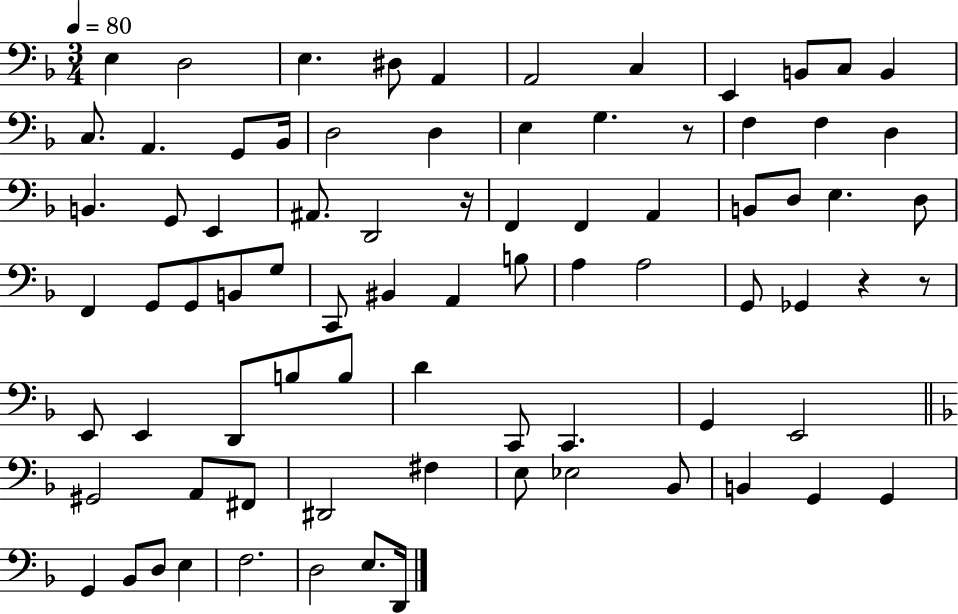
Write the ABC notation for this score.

X:1
T:
M:3/4
L:1/8
Q:1/4=80
K:F clef=bass
E,2 D,4 | E,3 ^D, A,,2 | A,,4 C,2 | E,,2 =B,, C, =B,,2 |
C,3/2 A,,3 G,, B,,/2 | D,4 D,2 | E,2 G,3 z | F,2 F,2 D,2 |
=B,,3 G,, E,,2 | ^A,,3/2 D,,4 z/2 | F,,2 F,,2 A,,2 | =B,, D, E,3 D, |
F,,2 G,, G,, =B,, G, | C,, ^B,,2 A,,2 =B, | A,2 A,4 | G,, _G,,2 z2 z |
E,, E,,2 D,, =B, =B, | D2 C,, C,,3 | G,,2 E,,4 ||
K:F clef=bass
^G,,4 A,, ^F,, | ^D,,4 ^F,2 | E, _E,4 B,, | =B,,2 G,,2 G,,2 |
G,,2 B,, D, E,2 | F,6 | D,4 E,3/2 D,,/2 |]